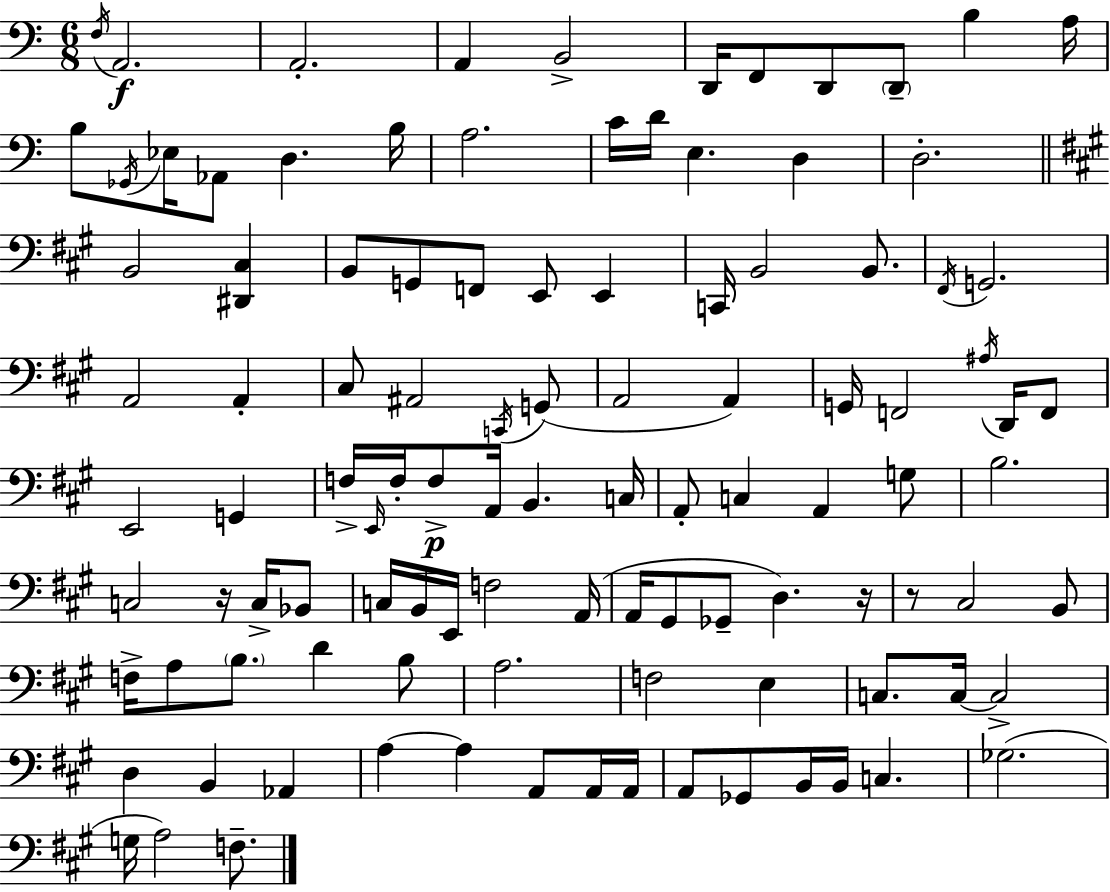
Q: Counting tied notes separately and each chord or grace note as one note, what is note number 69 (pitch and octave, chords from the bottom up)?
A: F3